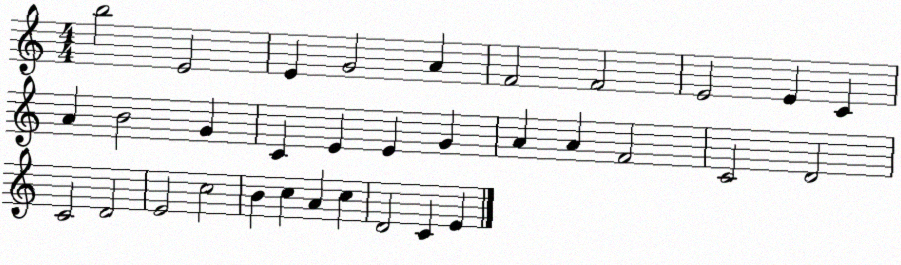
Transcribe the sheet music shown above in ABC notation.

X:1
T:
M:4/4
L:1/8
K:C
b4 E4 | E2 G4 A2 | F4 F4 | E4 E2 C2 |
A2 B4 G2 | C2 E2 E2 G2 | A2 A2 F4 | C4 D4 |
C4 D4 | E4 c4 | B2 c2 A2 c2 | D4 C2 E2 |]